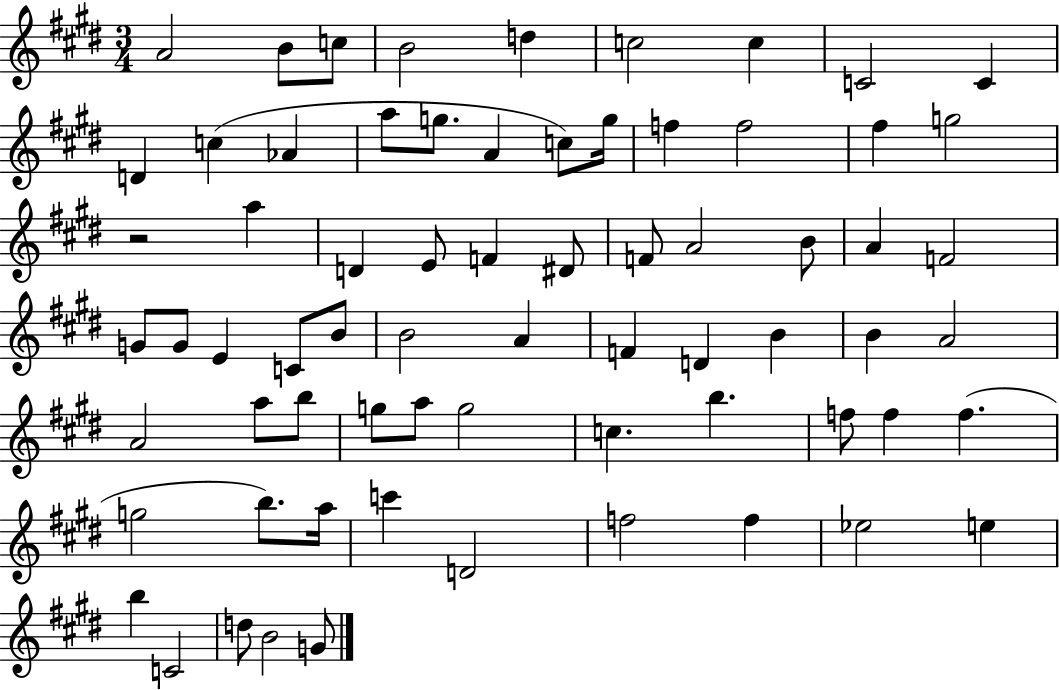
{
  \clef treble
  \numericTimeSignature
  \time 3/4
  \key e \major
  a'2 b'8 c''8 | b'2 d''4 | c''2 c''4 | c'2 c'4 | \break d'4 c''4( aes'4 | a''8 g''8. a'4 c''8) g''16 | f''4 f''2 | fis''4 g''2 | \break r2 a''4 | d'4 e'8 f'4 dis'8 | f'8 a'2 b'8 | a'4 f'2 | \break g'8 g'8 e'4 c'8 b'8 | b'2 a'4 | f'4 d'4 b'4 | b'4 a'2 | \break a'2 a''8 b''8 | g''8 a''8 g''2 | c''4. b''4. | f''8 f''4 f''4.( | \break g''2 b''8.) a''16 | c'''4 d'2 | f''2 f''4 | ees''2 e''4 | \break b''4 c'2 | d''8 b'2 g'8 | \bar "|."
}